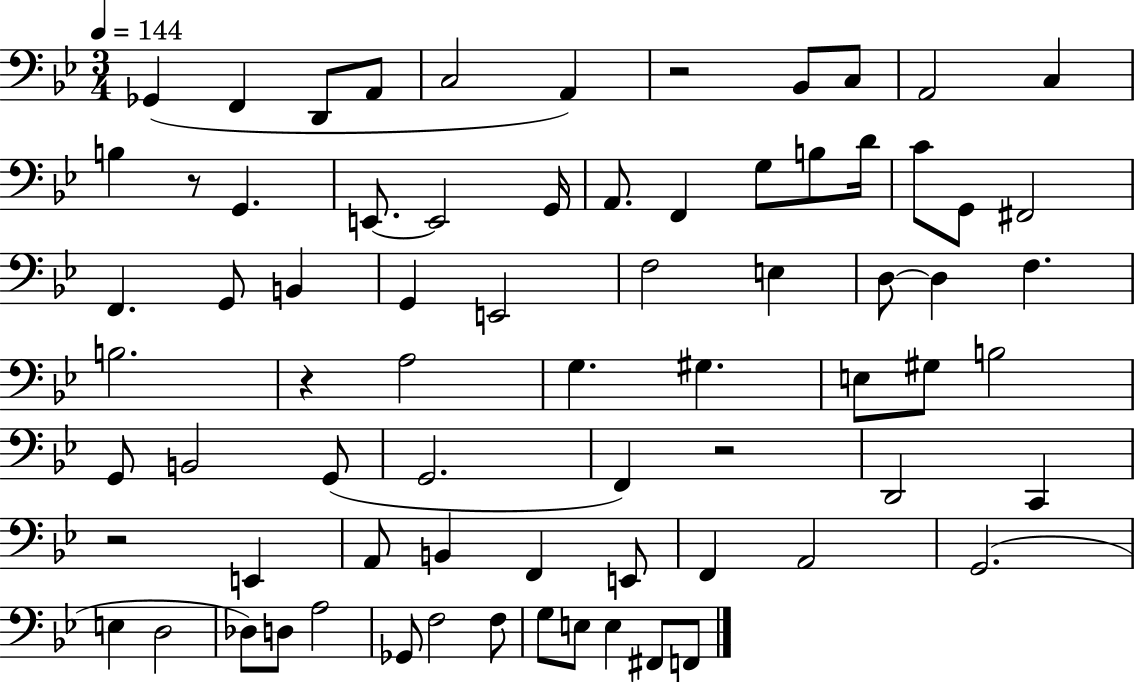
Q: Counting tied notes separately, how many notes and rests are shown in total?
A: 73